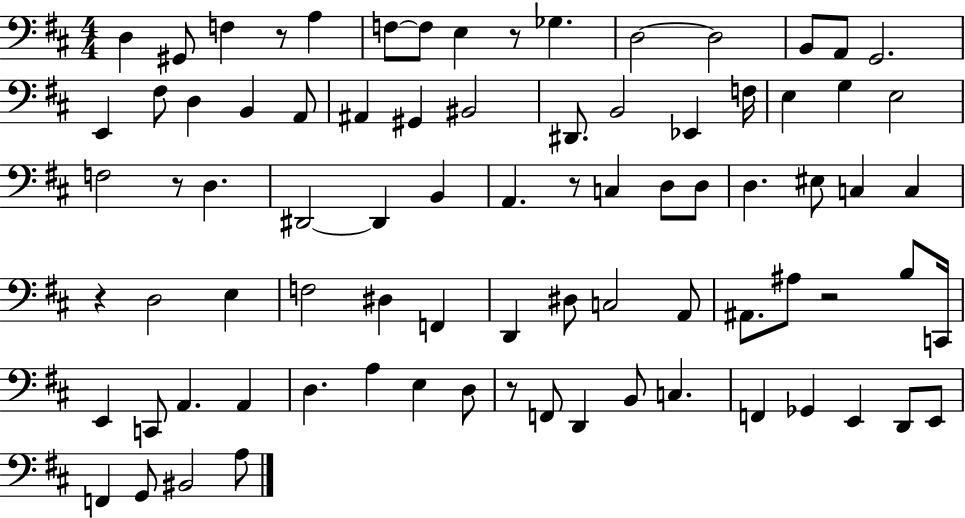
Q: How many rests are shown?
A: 7